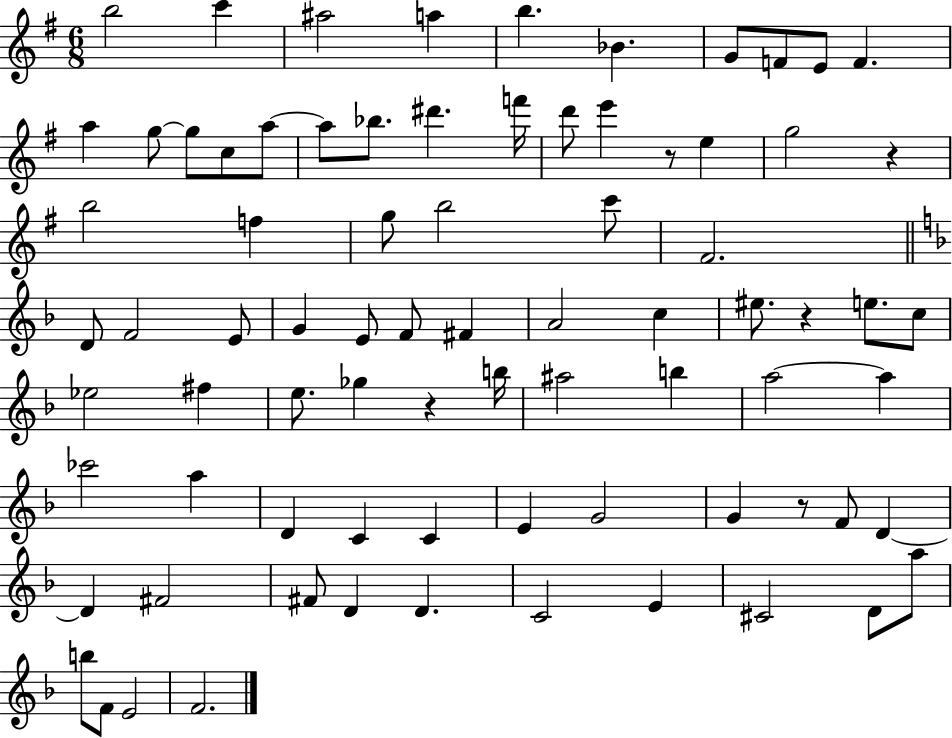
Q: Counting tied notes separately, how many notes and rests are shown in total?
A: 79